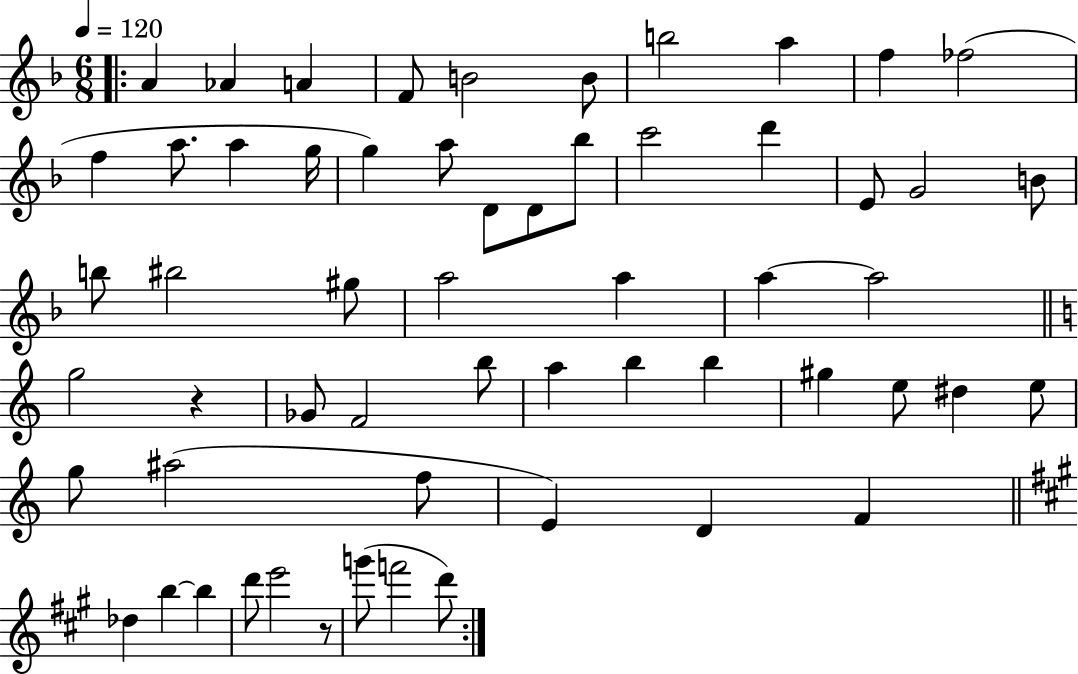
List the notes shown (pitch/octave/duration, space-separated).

A4/q Ab4/q A4/q F4/e B4/h B4/e B5/h A5/q F5/q Fb5/h F5/q A5/e. A5/q G5/s G5/q A5/e D4/e D4/e Bb5/e C6/h D6/q E4/e G4/h B4/e B5/e B#5/h G#5/e A5/h A5/q A5/q A5/h G5/h R/q Gb4/e F4/h B5/e A5/q B5/q B5/q G#5/q E5/e D#5/q E5/e G5/e A#5/h F5/e E4/q D4/q F4/q Db5/q B5/q B5/q D6/e E6/h R/e G6/e F6/h D6/e